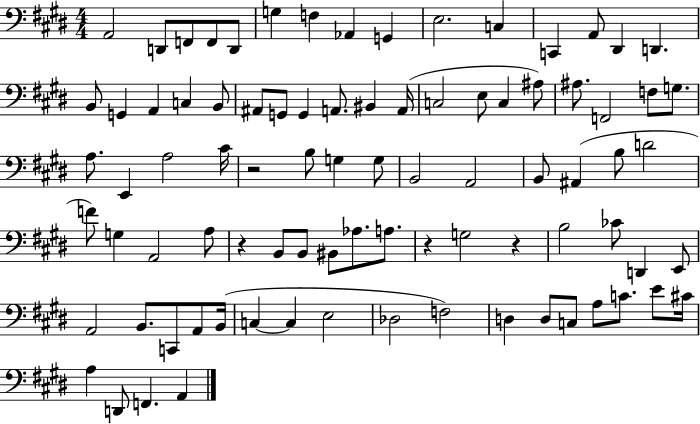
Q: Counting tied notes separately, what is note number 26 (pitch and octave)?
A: A2